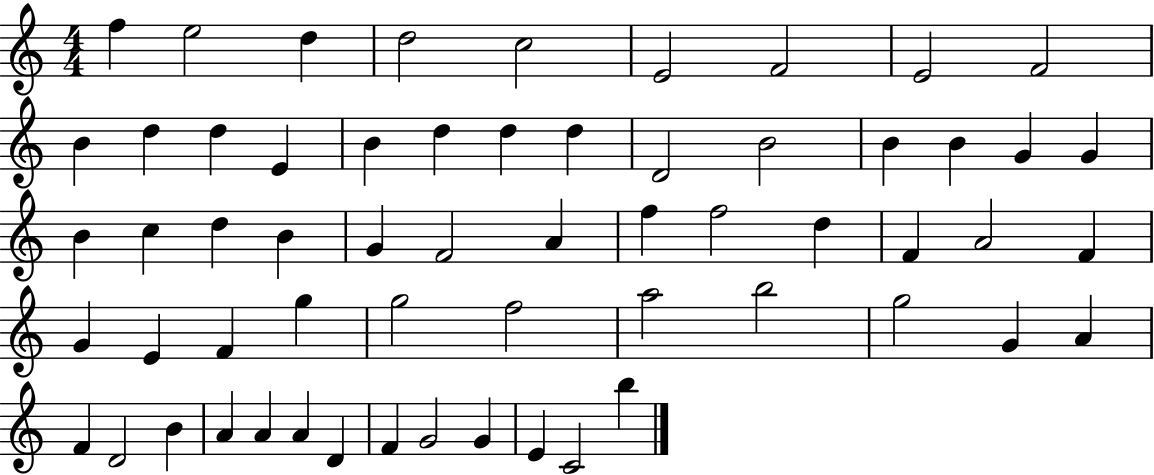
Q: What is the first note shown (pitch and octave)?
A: F5